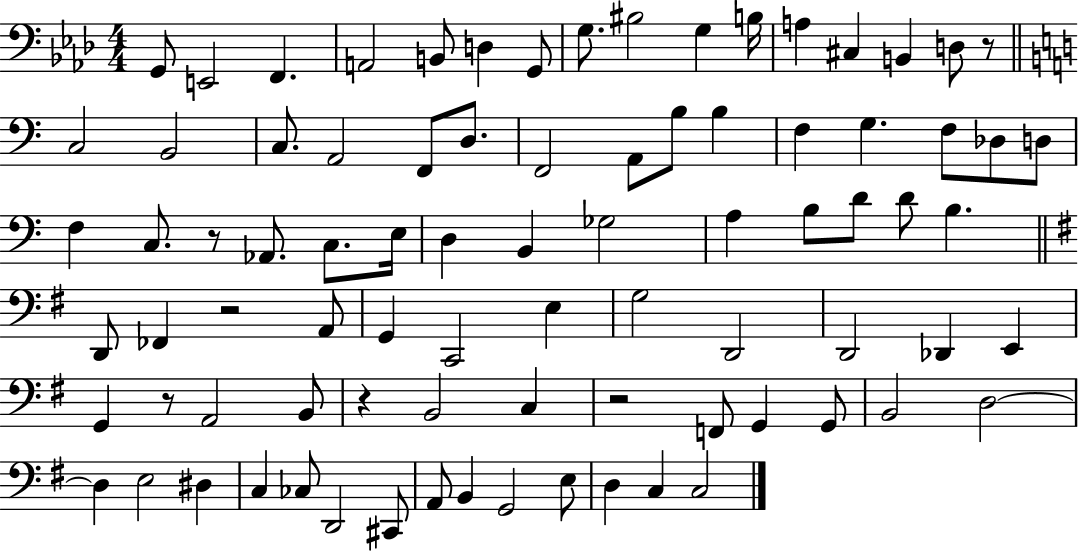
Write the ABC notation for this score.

X:1
T:
M:4/4
L:1/8
K:Ab clef=bass
G,, =E,,4 F,,3 | =A,,4 =B,, =D,2 G,, | G,3/2 ^B,4 G,2 =B,/2 | =A,2 ^C,2 =B,,2 =D, z ||
K:Am clef=bass
C,4 B,,4 | C,3/2 A,,4 F,, D,3/2 | F,,4 A,, B, B,2 | F,2 G,3 F, _D, =D, |
F,2 C,3/2 z _A,,3/2 C,3/2 E,/2 | D,2 B,,2 _G,4 | A,2 B, D D B,3 ||
K:G clef=bass
D,, _F,,2 z4 A,, | G,,2 C,,4 E,2 | G,4 D,,4 | D,,4 _D,,2 E,,2 |
G,,2 z A,,4 B,, | z2 B,,4 C,2 | z4 =F,, G,,2 G,, | B,,4 D,4- |
D,2 E,4 ^D,2 | C,2 _C, D,,4 ^C,, | A,, B,,2 G,,4 E, | D,2 C,2 C,4 |]